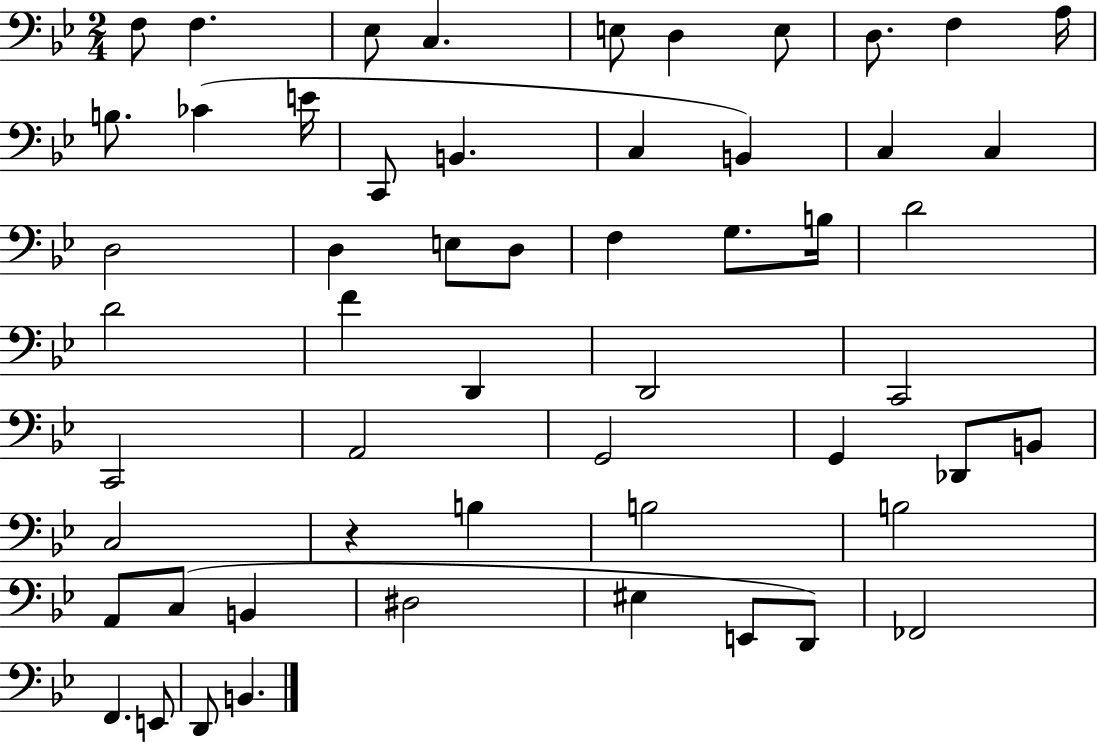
F3/e F3/q. Eb3/e C3/q. E3/e D3/q E3/e D3/e. F3/q A3/s B3/e. Cb4/q E4/s C2/e B2/q. C3/q B2/q C3/q C3/q D3/h D3/q E3/e D3/e F3/q G3/e. B3/s D4/h D4/h F4/q D2/q D2/h C2/h C2/h A2/h G2/h G2/q Db2/e B2/e C3/h R/q B3/q B3/h B3/h A2/e C3/e B2/q D#3/h E#3/q E2/e D2/e Fb2/h F2/q. E2/e D2/e B2/q.